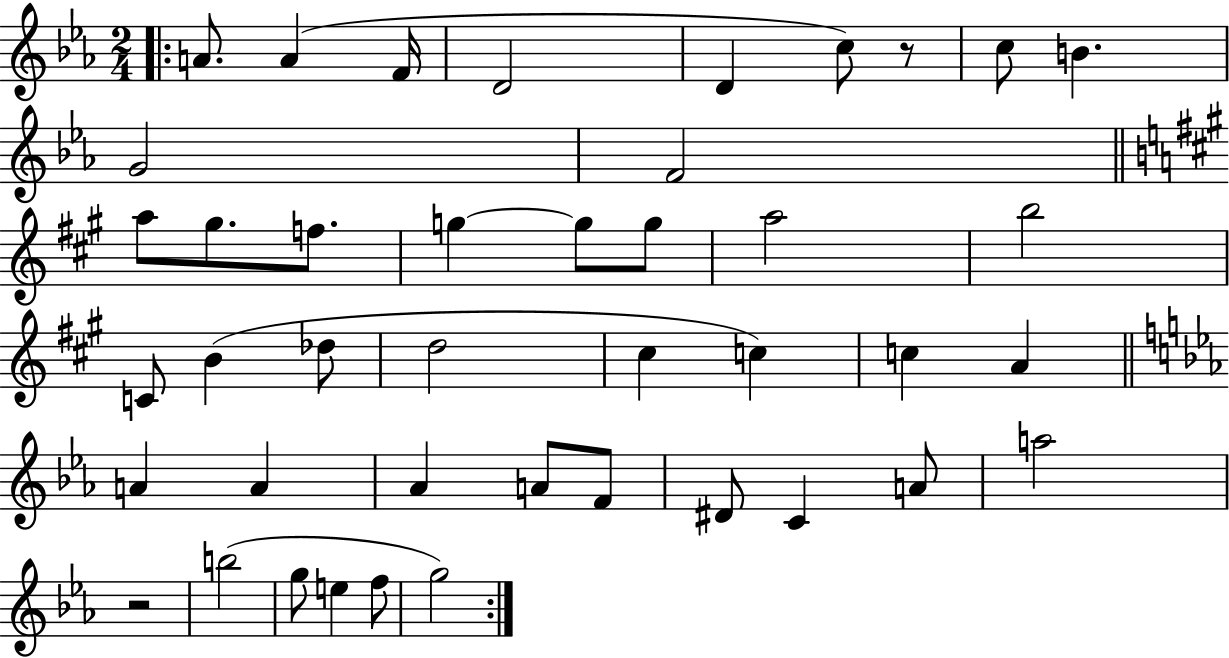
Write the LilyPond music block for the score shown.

{
  \clef treble
  \numericTimeSignature
  \time 2/4
  \key ees \major
  \repeat volta 2 { \bar ".|:" a'8. a'4( f'16 | d'2 | d'4 c''8) r8 | c''8 b'4. | \break g'2 | f'2 | \bar "||" \break \key a \major a''8 gis''8. f''8. | g''4~ g''8 g''8 | a''2 | b''2 | \break c'8 b'4( des''8 | d''2 | cis''4 c''4) | c''4 a'4 | \break \bar "||" \break \key c \minor a'4 a'4 | aes'4 a'8 f'8 | dis'8 c'4 a'8 | a''2 | \break r2 | b''2( | g''8 e''4 f''8 | g''2) | \break }
}